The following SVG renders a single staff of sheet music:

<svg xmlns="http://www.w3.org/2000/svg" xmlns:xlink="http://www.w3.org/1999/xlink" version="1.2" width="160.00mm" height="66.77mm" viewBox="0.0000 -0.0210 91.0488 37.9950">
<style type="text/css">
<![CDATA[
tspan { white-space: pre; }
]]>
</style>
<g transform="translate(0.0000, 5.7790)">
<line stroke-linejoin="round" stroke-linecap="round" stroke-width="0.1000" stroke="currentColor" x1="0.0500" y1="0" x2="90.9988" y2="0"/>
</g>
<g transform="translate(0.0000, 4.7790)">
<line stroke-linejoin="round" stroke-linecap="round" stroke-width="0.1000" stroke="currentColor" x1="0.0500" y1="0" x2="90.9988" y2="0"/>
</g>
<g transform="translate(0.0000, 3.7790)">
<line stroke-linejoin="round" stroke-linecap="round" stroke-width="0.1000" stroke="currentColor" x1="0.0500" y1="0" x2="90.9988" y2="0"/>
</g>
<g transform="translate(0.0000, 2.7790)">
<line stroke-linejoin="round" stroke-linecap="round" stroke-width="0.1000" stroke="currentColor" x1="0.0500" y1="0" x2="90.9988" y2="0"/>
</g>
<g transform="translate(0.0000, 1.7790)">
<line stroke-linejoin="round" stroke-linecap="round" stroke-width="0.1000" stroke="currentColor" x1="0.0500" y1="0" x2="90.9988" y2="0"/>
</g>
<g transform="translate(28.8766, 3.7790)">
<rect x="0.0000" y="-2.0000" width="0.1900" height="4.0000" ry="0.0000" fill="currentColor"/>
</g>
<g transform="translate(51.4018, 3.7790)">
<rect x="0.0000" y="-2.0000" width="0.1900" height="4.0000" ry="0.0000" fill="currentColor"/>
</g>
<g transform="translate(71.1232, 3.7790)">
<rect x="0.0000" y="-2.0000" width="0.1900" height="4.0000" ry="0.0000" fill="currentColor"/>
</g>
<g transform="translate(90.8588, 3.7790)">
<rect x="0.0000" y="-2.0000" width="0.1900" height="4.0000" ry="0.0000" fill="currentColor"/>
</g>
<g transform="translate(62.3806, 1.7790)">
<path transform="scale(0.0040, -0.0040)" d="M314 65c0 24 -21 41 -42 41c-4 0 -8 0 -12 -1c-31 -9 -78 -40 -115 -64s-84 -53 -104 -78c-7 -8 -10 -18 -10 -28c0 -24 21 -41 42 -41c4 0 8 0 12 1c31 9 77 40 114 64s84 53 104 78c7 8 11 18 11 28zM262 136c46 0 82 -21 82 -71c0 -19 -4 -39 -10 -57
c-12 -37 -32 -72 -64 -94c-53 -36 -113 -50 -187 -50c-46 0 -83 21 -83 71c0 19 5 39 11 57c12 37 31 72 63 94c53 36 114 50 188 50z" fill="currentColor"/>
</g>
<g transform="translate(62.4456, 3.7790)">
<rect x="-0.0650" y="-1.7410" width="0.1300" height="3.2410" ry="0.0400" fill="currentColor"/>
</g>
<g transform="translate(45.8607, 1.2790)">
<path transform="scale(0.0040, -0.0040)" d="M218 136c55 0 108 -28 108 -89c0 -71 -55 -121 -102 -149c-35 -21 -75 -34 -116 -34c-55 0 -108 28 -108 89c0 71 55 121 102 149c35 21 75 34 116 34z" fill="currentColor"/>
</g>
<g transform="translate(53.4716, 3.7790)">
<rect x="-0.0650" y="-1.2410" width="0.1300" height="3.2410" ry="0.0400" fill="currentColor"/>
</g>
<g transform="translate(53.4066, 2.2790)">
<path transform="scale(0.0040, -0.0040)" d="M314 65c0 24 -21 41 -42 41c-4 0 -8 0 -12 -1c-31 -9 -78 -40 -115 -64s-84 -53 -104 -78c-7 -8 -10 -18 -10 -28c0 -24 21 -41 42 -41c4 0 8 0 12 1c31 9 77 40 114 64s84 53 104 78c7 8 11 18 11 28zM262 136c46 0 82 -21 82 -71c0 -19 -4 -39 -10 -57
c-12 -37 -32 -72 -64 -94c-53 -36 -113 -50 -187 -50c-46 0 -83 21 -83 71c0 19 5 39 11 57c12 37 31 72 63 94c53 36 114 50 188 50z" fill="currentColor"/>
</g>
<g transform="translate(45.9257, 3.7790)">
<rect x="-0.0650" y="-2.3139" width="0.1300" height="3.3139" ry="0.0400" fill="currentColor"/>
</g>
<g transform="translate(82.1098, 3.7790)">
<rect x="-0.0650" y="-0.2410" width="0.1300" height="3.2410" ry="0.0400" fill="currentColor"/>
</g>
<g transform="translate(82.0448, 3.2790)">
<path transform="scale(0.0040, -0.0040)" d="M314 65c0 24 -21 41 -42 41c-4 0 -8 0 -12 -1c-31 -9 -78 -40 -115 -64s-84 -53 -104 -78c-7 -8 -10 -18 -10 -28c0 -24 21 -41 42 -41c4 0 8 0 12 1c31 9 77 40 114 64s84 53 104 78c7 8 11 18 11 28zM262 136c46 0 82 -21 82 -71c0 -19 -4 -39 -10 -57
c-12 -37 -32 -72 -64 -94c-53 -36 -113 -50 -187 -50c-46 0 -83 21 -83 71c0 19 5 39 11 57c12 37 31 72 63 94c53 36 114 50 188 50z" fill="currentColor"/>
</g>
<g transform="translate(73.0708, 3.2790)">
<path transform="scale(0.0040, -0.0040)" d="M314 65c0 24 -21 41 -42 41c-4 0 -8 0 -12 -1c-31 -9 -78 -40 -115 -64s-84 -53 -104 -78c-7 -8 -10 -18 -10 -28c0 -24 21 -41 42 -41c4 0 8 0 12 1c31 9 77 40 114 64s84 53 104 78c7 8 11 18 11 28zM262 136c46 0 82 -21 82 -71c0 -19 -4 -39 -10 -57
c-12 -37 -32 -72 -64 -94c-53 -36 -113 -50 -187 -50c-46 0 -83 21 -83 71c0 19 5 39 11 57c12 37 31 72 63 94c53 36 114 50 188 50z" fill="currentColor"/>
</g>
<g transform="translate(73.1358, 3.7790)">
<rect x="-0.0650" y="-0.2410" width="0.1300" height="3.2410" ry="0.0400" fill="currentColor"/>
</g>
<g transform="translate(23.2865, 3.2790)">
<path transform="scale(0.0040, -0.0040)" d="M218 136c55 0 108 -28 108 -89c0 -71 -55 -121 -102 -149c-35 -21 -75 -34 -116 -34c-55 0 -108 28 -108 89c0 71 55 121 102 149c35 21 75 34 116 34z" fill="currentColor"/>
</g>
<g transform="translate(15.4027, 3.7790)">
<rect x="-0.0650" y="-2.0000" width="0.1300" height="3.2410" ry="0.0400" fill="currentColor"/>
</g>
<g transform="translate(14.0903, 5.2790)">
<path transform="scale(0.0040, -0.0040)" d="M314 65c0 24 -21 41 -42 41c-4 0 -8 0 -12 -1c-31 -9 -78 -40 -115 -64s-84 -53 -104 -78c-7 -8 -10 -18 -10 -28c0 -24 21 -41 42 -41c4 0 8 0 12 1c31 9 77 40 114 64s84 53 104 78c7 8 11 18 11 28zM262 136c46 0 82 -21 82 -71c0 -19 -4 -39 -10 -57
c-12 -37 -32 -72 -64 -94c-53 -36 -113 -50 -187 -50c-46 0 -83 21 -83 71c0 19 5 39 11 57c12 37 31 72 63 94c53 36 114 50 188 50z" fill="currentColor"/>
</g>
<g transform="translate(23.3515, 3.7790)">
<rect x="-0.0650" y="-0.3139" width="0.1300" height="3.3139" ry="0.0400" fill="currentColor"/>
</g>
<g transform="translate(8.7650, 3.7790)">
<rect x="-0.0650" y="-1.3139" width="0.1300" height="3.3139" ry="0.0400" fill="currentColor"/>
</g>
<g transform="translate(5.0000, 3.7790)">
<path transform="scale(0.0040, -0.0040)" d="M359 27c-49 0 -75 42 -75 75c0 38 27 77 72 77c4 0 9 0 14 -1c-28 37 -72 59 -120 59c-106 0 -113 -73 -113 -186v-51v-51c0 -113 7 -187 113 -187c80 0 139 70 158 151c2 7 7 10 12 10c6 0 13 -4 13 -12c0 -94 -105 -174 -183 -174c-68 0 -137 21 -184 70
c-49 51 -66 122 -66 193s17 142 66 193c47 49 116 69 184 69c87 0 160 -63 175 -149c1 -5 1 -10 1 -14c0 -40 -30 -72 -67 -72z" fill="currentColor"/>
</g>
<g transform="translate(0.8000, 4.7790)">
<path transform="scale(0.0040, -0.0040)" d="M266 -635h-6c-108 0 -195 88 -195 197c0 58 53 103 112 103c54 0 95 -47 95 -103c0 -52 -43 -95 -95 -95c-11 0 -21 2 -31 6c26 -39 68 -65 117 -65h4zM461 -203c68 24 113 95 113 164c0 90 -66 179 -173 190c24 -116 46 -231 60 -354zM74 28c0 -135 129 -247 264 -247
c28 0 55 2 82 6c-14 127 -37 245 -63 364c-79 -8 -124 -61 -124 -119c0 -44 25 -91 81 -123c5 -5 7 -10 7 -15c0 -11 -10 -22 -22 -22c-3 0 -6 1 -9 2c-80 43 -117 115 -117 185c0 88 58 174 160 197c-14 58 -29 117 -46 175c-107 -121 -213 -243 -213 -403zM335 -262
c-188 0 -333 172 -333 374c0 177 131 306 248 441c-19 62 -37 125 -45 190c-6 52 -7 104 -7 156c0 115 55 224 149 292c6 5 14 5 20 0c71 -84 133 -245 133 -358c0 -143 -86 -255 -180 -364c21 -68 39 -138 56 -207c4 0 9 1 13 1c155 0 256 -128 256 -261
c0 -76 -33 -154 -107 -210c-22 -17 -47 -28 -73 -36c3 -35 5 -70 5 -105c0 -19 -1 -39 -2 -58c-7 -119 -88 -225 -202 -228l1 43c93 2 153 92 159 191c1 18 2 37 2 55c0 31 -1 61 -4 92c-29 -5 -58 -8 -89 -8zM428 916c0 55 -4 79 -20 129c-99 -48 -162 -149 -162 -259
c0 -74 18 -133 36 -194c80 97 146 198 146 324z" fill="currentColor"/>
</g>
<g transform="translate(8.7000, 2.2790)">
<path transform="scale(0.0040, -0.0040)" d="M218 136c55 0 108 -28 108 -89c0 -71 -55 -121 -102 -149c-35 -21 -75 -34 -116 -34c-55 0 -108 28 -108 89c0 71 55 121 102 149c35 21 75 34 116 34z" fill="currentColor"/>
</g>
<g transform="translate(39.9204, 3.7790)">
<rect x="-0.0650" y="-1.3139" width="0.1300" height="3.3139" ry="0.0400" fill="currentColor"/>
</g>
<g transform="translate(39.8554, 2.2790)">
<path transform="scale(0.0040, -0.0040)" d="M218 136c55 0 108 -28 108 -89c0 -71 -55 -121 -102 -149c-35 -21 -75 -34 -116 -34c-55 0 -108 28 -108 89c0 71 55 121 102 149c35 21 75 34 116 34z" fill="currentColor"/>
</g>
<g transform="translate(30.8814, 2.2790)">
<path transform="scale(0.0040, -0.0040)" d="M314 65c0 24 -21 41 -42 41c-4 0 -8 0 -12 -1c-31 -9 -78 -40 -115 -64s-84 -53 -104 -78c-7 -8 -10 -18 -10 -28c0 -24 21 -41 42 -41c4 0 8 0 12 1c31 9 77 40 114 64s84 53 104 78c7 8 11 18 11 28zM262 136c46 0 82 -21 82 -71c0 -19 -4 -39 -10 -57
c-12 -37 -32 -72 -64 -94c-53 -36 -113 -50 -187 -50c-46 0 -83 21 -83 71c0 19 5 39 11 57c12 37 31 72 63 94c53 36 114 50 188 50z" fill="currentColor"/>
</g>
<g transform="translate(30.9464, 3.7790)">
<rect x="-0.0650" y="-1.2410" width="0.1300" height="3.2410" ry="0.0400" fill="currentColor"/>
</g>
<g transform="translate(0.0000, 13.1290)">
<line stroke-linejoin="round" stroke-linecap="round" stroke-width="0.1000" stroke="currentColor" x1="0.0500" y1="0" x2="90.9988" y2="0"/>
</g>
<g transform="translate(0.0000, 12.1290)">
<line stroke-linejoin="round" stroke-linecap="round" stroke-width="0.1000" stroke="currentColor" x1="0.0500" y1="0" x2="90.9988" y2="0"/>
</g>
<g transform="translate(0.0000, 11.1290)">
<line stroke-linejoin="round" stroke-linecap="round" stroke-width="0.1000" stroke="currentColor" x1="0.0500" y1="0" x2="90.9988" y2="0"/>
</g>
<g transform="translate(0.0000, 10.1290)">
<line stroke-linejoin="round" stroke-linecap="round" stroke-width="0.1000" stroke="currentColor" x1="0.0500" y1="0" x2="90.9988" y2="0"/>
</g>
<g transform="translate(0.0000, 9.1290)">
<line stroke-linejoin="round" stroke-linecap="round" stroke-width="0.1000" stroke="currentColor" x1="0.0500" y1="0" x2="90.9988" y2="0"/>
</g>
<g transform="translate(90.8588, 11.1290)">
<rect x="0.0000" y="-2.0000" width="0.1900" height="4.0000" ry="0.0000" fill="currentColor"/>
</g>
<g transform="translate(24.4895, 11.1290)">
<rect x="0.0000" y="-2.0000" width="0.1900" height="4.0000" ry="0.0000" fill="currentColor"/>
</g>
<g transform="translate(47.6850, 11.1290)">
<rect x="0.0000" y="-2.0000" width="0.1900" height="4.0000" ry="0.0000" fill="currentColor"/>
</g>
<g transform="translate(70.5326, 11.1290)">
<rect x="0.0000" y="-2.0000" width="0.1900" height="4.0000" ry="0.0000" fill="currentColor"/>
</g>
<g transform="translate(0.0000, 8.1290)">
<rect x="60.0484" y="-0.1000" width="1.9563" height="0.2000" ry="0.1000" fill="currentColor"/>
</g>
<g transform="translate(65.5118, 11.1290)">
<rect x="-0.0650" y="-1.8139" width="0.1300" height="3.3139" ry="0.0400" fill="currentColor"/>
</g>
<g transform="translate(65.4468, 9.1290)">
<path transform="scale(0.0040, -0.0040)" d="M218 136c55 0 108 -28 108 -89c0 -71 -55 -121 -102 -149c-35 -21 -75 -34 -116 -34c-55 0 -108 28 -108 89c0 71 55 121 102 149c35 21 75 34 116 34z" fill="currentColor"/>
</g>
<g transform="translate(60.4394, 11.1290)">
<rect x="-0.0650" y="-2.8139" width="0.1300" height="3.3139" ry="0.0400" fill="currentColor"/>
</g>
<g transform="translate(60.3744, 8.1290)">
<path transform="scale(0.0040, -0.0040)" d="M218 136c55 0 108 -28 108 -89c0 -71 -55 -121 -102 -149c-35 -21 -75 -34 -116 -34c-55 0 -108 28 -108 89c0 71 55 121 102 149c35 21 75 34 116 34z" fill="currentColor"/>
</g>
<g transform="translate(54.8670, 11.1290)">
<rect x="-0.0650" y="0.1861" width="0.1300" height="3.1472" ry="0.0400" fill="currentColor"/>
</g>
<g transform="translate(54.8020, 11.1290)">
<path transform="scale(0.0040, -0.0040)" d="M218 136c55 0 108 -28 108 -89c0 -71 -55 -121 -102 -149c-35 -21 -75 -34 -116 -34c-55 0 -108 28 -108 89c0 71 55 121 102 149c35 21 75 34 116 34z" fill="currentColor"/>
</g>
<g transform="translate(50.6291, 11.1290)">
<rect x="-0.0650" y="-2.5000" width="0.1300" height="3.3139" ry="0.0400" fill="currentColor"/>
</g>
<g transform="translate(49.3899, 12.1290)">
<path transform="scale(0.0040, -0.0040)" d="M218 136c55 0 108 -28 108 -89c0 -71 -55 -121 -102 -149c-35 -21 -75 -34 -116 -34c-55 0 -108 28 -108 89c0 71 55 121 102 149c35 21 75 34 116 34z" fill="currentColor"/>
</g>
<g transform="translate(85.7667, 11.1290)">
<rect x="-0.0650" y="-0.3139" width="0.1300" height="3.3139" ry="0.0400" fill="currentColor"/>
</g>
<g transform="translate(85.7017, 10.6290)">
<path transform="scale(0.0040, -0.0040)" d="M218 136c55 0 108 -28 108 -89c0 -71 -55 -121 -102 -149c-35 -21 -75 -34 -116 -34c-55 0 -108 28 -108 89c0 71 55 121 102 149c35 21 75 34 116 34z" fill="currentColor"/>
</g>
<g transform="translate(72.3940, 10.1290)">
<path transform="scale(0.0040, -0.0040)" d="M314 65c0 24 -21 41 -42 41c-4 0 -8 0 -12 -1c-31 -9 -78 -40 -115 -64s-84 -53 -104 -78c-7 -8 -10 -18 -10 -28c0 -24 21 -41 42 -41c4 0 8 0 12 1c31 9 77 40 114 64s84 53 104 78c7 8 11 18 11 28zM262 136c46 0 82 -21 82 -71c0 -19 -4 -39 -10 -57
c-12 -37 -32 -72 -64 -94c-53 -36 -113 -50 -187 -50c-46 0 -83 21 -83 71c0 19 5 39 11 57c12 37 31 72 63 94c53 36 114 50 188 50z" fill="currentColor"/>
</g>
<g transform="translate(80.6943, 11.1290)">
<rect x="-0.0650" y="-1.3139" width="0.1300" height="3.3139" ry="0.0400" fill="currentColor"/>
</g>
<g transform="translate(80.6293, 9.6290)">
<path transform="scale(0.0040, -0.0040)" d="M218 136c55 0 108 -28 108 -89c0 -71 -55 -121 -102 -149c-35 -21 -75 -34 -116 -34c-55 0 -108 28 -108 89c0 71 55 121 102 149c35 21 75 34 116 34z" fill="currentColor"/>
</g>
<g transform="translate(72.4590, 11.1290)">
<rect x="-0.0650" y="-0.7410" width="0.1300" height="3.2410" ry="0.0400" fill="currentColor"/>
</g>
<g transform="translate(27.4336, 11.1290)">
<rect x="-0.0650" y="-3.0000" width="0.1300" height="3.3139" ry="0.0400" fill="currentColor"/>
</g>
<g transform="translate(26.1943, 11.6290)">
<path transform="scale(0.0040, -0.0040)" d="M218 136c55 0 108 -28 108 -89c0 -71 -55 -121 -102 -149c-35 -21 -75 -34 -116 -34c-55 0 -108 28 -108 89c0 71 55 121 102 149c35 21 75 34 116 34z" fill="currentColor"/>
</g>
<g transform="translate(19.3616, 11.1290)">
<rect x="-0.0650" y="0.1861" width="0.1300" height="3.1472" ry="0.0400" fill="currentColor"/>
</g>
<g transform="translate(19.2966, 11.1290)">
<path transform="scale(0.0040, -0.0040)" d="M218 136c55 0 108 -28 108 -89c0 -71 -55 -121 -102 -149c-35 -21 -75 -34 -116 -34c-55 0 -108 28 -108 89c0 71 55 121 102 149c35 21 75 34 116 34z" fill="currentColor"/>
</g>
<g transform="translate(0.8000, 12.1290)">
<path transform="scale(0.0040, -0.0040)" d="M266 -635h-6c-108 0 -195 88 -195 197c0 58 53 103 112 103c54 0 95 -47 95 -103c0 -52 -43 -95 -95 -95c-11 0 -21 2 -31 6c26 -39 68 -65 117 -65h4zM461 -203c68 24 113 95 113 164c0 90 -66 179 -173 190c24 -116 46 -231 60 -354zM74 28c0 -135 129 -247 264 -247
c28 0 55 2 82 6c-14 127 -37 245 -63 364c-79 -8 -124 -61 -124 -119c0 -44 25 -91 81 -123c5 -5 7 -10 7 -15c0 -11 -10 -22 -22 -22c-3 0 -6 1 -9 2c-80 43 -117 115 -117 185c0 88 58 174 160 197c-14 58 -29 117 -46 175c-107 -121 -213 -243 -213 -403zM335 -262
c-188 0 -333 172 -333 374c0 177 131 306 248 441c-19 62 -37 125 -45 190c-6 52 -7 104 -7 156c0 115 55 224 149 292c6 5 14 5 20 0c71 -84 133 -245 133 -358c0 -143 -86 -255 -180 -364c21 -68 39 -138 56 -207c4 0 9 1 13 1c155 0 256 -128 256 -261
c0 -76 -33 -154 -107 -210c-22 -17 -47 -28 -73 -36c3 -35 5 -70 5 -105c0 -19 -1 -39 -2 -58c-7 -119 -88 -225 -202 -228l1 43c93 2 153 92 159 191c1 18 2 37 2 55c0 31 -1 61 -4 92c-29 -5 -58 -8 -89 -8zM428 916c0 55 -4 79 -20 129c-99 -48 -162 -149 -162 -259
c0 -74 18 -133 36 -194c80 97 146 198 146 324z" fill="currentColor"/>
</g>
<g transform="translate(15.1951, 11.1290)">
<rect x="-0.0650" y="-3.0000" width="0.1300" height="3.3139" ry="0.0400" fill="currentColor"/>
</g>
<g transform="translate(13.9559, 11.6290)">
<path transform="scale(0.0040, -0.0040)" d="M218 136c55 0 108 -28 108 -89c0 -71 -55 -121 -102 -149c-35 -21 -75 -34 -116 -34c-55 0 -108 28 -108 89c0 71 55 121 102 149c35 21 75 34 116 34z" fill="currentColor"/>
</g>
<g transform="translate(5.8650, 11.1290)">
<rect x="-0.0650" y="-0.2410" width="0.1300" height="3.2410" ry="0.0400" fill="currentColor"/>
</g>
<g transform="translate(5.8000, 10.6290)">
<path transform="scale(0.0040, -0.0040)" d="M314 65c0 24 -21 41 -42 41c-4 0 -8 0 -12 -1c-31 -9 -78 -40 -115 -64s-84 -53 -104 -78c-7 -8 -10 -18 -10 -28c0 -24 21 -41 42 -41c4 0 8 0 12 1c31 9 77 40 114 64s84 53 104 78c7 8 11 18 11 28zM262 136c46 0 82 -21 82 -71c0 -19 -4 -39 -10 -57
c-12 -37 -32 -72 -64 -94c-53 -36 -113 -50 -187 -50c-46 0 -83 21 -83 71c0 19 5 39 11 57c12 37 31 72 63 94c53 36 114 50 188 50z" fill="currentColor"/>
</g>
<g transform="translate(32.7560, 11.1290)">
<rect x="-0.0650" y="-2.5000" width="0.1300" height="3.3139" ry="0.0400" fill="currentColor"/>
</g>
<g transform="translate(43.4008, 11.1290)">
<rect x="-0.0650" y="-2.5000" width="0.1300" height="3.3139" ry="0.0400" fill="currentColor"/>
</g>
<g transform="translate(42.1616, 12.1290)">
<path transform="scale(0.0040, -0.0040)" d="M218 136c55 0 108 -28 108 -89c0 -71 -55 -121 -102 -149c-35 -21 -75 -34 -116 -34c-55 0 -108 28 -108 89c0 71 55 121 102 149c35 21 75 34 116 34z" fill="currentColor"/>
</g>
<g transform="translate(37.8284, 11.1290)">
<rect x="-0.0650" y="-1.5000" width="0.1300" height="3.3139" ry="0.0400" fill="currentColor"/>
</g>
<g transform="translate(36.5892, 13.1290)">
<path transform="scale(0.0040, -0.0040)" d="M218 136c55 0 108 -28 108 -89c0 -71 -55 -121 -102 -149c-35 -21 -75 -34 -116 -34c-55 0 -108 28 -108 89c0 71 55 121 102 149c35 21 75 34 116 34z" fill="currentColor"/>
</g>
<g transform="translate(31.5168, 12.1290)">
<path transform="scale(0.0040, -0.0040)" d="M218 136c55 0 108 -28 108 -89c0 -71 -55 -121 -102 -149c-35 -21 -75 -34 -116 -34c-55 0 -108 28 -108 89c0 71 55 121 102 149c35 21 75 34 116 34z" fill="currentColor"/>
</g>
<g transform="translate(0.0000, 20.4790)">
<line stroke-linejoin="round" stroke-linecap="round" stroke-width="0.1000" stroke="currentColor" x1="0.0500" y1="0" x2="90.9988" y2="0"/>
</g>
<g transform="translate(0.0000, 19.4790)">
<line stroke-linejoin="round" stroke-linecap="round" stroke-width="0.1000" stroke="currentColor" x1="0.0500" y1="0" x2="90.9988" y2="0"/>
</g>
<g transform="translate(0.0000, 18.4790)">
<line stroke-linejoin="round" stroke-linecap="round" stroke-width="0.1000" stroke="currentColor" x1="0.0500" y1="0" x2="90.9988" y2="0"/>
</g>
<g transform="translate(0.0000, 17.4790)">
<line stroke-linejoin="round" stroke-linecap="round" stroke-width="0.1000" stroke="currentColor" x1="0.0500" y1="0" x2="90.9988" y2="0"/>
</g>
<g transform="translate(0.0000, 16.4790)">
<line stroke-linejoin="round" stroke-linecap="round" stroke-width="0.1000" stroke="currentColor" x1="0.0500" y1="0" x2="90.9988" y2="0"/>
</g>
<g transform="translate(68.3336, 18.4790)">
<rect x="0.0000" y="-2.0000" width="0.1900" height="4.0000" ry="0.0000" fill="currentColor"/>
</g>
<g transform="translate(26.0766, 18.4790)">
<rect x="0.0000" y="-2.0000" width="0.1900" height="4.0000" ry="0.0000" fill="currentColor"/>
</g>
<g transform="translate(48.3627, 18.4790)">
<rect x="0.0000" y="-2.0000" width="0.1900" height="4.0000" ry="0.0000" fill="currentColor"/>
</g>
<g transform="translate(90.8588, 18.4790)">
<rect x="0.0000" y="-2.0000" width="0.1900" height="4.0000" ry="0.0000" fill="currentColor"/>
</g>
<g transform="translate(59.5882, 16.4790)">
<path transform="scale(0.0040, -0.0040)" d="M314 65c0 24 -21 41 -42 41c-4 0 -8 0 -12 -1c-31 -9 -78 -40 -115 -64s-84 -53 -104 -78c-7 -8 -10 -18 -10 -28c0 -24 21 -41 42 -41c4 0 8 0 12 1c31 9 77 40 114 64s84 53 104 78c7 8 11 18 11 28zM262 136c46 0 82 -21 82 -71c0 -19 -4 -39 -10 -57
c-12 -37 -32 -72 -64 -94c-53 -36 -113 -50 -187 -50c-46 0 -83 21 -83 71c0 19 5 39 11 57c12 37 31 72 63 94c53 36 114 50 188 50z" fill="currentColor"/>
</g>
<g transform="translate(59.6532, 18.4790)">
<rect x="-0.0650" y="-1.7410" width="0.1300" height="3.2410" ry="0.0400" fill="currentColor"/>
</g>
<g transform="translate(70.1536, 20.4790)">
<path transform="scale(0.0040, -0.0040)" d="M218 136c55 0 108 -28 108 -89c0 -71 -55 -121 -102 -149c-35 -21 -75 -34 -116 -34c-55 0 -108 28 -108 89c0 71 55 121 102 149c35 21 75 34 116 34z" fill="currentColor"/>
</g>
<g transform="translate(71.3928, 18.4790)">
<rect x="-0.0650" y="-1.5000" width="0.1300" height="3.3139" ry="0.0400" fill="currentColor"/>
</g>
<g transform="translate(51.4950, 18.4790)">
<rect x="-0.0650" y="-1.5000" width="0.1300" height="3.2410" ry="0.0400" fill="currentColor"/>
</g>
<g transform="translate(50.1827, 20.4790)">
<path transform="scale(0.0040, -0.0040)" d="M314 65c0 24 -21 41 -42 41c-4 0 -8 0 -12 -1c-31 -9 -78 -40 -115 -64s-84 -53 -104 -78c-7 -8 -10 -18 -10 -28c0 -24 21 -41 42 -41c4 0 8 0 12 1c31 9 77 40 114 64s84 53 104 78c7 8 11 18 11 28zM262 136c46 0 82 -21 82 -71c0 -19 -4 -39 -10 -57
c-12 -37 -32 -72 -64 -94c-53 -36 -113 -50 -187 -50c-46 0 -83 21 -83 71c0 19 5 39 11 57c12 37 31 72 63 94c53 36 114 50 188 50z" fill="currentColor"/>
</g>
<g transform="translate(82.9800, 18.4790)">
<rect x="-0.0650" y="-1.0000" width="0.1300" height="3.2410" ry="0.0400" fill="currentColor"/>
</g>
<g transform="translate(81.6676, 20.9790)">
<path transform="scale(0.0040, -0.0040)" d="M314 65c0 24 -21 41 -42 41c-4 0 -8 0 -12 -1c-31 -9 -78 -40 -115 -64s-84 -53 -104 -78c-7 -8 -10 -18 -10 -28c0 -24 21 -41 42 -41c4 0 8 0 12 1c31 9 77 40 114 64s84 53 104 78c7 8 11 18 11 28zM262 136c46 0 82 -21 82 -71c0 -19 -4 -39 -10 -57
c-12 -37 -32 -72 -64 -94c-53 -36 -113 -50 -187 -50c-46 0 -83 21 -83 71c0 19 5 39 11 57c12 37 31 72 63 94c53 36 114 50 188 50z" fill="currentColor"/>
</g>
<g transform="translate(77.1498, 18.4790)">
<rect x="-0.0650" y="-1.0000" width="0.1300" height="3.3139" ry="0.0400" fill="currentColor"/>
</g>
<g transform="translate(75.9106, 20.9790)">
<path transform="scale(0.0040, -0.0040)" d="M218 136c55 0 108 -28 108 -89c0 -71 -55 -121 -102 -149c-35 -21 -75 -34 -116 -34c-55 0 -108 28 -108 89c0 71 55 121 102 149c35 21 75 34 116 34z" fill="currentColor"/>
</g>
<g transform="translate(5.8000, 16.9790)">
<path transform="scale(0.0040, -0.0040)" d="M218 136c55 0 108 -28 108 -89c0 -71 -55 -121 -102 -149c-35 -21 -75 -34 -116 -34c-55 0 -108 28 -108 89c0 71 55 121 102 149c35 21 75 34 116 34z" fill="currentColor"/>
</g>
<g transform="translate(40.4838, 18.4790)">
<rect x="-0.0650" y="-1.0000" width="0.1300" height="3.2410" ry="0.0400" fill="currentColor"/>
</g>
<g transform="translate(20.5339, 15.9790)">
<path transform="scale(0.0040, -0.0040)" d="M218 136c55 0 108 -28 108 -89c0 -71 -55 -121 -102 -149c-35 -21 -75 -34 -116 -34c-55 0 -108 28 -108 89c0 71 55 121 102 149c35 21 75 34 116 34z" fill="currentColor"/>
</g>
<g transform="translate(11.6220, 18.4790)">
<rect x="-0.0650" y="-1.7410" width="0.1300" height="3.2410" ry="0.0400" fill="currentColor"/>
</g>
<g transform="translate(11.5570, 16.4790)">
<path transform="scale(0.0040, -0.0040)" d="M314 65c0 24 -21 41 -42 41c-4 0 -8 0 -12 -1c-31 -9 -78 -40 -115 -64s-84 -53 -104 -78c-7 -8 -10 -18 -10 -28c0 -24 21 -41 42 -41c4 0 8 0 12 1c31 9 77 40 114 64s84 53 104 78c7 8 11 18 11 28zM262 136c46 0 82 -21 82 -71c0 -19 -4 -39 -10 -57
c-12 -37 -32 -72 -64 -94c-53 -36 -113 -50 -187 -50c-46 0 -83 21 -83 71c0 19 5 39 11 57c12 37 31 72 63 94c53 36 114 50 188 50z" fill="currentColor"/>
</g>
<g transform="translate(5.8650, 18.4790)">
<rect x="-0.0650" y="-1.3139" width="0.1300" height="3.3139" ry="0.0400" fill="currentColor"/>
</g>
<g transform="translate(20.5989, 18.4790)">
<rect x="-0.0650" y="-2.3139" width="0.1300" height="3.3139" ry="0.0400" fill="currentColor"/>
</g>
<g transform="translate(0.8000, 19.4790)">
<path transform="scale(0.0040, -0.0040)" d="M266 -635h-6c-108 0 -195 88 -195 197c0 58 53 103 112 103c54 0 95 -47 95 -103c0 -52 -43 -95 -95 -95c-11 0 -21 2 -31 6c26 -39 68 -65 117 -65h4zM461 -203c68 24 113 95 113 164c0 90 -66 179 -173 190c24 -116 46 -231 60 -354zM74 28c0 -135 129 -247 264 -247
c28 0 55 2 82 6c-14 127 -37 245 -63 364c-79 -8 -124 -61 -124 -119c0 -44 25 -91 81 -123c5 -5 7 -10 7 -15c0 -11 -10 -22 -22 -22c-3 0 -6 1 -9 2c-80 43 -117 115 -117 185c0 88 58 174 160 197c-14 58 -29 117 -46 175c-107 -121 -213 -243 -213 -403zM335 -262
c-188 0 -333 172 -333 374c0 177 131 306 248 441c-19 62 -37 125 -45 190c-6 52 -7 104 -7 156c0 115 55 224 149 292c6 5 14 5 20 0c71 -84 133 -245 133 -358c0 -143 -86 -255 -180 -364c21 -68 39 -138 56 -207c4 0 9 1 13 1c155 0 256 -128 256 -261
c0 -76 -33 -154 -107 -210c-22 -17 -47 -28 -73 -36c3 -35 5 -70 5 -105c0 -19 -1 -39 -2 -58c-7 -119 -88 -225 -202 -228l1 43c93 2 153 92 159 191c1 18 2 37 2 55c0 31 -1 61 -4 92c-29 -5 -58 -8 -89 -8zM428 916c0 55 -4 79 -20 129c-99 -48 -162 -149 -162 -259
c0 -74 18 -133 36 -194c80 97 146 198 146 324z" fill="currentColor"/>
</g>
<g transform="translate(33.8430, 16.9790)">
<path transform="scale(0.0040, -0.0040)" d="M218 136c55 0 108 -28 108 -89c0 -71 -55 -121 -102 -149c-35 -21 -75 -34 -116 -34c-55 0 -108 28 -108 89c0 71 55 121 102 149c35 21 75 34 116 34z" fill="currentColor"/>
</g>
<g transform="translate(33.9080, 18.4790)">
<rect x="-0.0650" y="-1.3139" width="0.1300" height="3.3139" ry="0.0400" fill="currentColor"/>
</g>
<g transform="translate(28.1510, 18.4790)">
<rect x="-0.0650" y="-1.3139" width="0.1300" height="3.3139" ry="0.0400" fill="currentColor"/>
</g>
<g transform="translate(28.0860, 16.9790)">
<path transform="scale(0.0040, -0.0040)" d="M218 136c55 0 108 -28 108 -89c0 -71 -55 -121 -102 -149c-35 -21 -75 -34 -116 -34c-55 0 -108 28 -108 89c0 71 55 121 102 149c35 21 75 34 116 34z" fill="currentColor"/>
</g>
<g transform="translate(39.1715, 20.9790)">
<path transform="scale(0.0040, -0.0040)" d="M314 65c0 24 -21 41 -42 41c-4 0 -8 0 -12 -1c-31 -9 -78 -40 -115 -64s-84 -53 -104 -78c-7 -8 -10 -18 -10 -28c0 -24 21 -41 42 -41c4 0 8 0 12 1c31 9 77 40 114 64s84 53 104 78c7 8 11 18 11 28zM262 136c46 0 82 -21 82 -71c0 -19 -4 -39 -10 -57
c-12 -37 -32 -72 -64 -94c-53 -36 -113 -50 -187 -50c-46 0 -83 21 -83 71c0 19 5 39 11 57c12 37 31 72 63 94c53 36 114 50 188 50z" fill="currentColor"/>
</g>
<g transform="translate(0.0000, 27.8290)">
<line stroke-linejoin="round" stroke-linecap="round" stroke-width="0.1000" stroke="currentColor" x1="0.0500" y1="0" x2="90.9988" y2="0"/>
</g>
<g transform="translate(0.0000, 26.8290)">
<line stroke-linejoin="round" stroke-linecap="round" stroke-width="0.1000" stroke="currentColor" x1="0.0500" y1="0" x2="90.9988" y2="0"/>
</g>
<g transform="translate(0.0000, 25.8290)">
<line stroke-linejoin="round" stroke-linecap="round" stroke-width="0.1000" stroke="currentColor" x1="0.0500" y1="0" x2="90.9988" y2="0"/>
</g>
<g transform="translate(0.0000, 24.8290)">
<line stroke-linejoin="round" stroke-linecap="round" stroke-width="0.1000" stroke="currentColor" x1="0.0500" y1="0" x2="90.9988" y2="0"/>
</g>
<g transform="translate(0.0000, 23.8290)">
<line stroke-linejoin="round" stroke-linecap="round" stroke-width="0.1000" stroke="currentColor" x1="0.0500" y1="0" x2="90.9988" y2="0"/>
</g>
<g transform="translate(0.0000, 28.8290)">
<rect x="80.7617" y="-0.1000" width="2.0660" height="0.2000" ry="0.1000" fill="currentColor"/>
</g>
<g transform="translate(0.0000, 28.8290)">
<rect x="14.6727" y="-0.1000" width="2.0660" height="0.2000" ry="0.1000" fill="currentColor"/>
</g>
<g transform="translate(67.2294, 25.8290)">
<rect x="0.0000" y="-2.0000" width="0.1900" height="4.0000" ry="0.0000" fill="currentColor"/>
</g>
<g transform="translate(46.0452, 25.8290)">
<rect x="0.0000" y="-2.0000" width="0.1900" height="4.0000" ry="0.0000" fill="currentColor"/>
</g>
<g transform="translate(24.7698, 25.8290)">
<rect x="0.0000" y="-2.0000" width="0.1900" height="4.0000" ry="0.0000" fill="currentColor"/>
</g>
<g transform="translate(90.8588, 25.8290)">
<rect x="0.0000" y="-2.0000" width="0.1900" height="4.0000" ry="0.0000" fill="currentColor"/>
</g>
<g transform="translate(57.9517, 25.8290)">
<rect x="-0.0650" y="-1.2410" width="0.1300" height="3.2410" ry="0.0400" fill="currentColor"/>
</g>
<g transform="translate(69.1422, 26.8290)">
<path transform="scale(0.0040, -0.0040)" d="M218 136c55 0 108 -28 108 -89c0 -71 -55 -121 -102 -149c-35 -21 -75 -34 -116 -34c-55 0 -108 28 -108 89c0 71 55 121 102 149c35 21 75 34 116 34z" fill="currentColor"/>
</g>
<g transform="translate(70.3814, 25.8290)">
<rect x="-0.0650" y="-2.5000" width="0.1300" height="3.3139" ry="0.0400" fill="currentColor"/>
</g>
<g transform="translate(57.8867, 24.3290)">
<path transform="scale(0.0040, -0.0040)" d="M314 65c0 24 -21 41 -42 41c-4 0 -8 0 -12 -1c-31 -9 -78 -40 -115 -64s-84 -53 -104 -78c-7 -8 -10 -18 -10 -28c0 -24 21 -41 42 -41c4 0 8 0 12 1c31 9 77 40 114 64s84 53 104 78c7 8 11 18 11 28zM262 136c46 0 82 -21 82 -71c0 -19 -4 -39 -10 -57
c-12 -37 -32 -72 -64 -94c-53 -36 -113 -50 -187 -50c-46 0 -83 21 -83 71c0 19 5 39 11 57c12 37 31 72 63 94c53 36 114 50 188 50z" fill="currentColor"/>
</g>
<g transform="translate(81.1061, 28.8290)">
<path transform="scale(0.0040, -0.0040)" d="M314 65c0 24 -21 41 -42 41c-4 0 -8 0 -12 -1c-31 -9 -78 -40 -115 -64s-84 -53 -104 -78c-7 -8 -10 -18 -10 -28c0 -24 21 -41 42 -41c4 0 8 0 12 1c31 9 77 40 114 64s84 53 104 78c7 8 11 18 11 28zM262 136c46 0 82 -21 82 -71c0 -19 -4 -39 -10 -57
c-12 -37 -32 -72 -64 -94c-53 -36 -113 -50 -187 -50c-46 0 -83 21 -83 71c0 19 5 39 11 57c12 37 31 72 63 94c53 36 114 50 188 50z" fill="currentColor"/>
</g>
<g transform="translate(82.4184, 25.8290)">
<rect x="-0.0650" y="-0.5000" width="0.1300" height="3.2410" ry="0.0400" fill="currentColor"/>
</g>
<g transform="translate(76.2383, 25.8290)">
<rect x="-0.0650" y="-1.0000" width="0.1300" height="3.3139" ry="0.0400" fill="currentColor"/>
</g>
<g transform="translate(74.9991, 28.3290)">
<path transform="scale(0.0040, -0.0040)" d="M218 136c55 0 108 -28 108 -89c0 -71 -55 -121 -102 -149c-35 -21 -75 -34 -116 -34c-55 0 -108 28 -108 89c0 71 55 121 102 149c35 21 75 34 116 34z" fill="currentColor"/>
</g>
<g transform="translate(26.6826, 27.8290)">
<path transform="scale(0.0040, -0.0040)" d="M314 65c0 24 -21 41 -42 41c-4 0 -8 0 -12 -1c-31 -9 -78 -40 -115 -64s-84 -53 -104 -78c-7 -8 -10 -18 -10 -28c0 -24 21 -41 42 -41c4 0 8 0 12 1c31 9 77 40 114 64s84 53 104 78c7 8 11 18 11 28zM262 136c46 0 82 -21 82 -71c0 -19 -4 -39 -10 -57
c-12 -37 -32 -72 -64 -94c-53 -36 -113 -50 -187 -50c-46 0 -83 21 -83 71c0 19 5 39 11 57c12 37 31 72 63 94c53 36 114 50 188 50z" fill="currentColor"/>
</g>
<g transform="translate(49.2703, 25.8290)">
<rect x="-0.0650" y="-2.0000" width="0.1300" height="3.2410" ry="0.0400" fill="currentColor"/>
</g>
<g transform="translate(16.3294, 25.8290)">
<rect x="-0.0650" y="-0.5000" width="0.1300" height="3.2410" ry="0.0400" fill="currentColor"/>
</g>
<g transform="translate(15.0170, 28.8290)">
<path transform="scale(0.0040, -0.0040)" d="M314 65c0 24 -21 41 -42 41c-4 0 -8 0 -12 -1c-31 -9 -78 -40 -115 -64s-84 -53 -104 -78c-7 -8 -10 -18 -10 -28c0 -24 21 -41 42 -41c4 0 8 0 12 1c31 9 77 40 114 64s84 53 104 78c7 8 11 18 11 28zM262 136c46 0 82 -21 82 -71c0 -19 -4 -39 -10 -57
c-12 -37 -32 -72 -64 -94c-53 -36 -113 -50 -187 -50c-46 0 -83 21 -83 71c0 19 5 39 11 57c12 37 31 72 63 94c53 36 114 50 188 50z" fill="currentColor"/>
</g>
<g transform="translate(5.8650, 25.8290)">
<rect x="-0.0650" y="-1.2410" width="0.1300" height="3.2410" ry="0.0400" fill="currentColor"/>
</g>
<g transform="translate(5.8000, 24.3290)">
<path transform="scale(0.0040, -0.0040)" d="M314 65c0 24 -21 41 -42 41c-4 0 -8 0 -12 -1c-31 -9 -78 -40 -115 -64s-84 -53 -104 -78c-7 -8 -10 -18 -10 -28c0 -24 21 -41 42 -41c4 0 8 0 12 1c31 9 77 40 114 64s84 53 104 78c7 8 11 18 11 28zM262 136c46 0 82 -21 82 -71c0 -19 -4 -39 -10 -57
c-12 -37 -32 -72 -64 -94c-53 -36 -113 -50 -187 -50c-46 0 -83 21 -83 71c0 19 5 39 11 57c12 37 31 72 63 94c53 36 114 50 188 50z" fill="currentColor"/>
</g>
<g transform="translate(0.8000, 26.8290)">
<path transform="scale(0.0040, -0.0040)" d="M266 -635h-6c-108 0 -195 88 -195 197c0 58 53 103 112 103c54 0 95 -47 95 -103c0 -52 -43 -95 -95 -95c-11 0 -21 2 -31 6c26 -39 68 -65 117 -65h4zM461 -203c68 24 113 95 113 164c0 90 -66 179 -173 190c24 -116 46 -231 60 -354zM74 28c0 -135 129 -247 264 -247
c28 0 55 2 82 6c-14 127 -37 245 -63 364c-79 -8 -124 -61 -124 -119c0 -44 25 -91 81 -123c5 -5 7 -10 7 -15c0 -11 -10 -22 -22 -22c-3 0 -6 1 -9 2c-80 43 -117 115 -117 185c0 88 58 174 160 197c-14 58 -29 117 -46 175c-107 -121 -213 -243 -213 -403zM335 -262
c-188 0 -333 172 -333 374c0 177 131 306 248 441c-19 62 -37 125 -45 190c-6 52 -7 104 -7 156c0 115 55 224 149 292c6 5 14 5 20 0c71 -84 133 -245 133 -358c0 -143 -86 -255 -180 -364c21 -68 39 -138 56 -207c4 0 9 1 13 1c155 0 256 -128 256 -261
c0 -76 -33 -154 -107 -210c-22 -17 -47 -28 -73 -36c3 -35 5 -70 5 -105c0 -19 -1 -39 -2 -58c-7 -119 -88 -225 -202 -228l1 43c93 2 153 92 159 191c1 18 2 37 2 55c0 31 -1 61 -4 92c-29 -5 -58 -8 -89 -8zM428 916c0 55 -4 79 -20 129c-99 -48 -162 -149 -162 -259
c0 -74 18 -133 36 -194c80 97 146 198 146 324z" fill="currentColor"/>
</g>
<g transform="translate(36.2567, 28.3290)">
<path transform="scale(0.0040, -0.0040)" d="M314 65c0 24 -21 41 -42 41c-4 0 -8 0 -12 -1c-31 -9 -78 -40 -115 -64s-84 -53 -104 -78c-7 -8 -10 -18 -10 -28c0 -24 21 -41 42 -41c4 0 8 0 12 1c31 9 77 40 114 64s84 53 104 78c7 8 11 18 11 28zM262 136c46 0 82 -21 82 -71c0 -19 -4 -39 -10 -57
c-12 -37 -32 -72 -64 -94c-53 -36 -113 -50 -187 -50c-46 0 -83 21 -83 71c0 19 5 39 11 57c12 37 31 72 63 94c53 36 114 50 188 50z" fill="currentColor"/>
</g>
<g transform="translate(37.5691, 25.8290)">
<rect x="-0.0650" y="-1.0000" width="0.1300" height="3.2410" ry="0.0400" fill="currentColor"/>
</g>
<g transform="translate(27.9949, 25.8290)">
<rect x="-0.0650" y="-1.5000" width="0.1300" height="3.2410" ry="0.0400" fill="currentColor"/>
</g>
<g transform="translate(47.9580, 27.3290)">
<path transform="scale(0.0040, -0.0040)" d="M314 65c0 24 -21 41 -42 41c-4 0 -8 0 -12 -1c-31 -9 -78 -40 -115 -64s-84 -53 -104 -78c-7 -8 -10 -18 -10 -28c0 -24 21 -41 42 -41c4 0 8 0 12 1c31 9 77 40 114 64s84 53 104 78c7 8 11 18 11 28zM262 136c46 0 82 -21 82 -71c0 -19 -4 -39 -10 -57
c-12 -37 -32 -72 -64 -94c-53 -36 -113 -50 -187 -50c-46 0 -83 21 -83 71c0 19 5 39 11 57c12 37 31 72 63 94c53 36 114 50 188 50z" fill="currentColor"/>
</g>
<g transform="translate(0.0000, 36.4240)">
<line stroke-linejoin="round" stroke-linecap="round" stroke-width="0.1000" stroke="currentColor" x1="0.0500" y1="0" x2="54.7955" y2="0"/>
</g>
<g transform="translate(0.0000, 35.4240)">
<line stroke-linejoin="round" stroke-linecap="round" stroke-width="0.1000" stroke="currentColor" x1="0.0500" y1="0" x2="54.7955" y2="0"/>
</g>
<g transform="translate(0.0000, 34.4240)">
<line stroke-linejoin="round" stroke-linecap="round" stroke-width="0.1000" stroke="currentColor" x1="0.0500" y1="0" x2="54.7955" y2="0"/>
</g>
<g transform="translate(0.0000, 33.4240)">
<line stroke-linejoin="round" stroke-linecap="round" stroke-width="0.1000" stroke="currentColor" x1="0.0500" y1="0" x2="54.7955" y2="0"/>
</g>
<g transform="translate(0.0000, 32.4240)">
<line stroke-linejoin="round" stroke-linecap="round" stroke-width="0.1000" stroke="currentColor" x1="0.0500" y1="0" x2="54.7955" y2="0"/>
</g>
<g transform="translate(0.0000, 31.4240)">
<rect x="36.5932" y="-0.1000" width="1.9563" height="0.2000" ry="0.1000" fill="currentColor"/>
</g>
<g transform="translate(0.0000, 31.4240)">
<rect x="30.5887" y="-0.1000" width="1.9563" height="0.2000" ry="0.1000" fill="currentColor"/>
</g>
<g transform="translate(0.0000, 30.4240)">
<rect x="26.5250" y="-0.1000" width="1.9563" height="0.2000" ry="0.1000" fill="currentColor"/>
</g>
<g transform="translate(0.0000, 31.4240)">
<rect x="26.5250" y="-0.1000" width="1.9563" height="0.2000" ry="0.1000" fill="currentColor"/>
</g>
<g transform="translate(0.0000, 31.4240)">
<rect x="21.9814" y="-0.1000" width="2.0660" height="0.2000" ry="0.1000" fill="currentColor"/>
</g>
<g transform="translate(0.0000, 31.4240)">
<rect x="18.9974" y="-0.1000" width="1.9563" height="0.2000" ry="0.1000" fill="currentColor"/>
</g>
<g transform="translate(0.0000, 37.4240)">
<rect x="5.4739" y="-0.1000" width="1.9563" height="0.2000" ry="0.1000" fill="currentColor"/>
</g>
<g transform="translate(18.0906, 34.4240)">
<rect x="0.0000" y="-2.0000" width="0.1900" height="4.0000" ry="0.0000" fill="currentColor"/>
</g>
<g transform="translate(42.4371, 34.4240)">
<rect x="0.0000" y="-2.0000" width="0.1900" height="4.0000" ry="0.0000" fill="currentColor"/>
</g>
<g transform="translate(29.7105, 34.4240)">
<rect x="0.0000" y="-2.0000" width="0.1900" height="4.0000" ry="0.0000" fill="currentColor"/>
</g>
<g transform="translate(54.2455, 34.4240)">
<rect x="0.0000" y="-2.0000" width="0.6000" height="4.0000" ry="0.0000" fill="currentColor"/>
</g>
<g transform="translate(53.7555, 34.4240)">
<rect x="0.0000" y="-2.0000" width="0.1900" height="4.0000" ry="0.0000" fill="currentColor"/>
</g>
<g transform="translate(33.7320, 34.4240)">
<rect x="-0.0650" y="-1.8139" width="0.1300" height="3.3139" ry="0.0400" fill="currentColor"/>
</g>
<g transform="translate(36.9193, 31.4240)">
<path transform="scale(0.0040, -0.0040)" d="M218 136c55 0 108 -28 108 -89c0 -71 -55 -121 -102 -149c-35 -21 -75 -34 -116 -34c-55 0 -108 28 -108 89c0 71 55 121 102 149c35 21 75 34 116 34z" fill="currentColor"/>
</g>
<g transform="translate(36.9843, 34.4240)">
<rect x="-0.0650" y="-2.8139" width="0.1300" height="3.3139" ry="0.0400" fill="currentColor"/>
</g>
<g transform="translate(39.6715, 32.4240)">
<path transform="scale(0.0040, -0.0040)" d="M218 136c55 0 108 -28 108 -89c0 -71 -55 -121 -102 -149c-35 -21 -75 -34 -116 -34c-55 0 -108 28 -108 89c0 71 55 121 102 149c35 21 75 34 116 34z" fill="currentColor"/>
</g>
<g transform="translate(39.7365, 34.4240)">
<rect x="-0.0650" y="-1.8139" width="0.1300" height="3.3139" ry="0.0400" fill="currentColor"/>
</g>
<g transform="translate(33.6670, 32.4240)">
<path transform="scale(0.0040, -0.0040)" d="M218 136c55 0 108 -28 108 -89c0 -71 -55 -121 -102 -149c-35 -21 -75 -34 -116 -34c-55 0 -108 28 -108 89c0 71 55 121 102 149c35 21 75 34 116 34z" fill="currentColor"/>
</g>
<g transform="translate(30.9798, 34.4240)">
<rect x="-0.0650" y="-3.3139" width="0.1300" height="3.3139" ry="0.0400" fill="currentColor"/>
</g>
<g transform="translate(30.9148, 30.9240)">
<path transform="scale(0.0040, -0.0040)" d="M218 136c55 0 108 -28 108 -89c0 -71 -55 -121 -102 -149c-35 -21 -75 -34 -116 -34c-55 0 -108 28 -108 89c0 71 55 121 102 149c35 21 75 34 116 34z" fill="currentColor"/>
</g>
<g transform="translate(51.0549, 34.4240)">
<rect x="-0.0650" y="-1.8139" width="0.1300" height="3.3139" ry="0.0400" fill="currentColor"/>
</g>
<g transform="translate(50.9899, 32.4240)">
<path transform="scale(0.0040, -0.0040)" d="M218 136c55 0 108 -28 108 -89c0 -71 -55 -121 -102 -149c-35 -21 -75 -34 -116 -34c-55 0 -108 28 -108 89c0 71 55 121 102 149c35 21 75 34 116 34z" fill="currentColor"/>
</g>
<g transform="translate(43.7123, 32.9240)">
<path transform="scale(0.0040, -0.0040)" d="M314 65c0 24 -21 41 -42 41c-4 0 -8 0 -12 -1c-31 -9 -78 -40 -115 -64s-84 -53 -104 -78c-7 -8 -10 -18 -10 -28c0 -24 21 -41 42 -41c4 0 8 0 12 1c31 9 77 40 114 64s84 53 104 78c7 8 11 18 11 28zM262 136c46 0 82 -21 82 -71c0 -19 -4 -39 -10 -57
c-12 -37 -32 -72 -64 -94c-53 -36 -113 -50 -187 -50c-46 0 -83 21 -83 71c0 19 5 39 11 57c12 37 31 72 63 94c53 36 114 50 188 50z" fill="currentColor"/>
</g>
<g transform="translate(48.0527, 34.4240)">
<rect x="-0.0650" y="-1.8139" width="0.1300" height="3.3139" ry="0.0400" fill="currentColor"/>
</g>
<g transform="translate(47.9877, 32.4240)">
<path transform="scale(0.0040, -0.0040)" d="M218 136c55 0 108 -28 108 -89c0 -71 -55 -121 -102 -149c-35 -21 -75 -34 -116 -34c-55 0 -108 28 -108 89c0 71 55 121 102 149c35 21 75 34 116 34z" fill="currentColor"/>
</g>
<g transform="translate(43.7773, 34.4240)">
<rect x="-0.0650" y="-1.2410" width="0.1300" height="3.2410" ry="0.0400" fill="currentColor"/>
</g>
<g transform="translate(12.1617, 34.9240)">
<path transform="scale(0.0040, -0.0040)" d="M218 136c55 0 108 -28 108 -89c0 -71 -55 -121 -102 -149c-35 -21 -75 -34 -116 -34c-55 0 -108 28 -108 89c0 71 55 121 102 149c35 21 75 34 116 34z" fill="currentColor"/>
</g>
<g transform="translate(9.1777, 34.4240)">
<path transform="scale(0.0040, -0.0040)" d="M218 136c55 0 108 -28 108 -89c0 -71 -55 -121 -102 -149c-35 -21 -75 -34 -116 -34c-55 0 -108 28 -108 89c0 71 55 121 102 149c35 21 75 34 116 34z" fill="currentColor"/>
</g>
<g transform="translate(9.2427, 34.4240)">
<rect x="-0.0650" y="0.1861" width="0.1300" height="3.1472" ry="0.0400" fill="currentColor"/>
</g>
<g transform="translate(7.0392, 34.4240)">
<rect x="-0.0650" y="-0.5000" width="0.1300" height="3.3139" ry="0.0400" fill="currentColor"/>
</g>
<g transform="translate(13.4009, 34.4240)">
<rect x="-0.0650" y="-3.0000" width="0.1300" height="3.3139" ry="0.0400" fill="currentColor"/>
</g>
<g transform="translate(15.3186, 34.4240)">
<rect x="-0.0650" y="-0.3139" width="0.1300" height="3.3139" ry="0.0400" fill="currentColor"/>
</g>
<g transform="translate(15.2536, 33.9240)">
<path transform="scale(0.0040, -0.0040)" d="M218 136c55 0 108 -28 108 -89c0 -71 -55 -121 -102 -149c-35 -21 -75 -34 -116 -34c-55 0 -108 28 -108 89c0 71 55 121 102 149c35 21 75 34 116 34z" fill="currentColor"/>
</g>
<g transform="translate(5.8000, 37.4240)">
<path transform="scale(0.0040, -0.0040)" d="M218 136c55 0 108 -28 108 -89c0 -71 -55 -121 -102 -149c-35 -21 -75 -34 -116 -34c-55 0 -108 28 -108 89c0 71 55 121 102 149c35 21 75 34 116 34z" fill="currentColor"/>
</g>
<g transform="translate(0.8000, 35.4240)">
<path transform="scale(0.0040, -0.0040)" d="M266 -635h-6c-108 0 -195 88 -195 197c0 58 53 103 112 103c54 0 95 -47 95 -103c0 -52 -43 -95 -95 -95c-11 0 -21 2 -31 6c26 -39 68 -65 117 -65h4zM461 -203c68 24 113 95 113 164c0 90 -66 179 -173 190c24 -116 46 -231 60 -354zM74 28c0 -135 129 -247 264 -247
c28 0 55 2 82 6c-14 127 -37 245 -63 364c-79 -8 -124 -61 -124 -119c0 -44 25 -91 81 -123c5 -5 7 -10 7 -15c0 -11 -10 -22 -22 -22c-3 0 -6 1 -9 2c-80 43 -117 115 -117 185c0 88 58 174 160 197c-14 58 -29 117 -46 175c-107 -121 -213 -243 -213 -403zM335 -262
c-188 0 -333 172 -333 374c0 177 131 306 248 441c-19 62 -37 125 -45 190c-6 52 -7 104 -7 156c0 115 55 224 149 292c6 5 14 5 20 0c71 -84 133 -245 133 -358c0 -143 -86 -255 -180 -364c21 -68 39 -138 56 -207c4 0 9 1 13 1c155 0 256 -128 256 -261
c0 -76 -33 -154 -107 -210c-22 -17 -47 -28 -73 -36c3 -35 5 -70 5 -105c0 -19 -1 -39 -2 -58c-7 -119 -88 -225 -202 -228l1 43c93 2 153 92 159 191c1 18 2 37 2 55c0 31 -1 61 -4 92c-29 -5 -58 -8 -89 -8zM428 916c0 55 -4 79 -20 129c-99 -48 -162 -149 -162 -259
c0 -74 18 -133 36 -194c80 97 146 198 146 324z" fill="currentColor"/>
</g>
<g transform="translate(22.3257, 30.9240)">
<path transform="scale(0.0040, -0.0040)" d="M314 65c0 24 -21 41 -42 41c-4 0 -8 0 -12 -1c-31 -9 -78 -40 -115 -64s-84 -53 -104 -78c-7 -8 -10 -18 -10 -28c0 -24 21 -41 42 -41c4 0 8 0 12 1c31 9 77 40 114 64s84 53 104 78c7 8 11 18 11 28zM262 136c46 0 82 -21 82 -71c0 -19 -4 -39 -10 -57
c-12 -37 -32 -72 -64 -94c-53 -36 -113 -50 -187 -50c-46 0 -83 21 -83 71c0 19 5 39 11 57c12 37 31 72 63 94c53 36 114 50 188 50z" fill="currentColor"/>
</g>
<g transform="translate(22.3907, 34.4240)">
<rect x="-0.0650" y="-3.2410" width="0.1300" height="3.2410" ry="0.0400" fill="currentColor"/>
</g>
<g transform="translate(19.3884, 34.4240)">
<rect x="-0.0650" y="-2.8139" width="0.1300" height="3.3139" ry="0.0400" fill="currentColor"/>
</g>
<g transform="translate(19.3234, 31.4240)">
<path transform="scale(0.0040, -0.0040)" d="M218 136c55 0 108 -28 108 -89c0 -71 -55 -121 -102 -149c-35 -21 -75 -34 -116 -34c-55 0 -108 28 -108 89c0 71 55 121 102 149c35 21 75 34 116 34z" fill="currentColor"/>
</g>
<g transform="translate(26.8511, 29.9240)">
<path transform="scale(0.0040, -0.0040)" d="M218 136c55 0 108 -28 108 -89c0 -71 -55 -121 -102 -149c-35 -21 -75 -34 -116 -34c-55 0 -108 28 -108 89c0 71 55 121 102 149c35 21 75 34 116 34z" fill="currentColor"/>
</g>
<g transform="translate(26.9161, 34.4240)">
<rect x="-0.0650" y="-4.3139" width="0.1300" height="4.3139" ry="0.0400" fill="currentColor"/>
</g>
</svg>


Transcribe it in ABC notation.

X:1
T:
M:C
L:1/8
K:C
e2 F4 c2 | e4 e2 g2 | e4 f4 | c4 c4 |
c4 A2 B2 | A2 G2 E2 G2 | G2 B2 a2 f2 | d4 e2 c2 |
e2 f4 g2 | e2 e2 D4 | E4 f4 | E2 D2 D4 |
e4 C4 | E4 D4 | F4 e4 | G2 D2 C4 |
C2 B2 A2 c2 | a2 b4 d'2 | b2 f2 a2 f2 | e4 f2 f2 |]